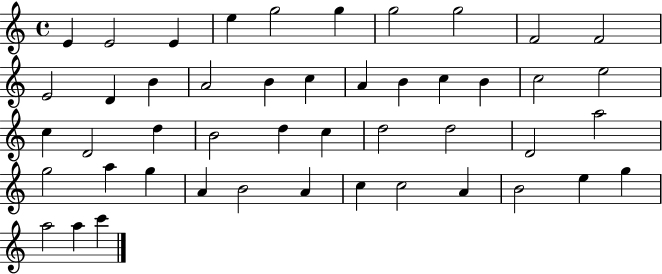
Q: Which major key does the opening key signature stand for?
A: C major